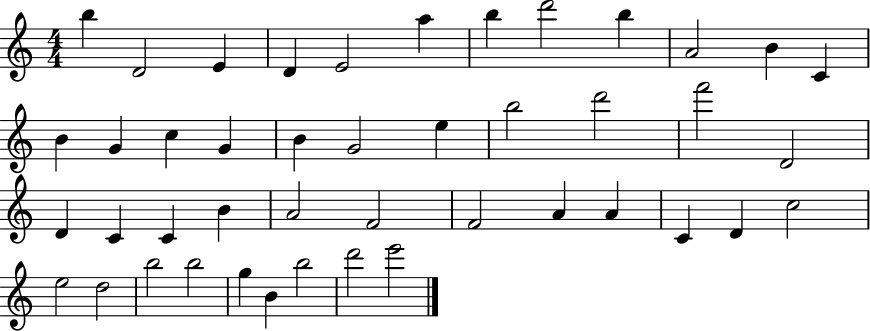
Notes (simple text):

B5/q D4/h E4/q D4/q E4/h A5/q B5/q D6/h B5/q A4/h B4/q C4/q B4/q G4/q C5/q G4/q B4/q G4/h E5/q B5/h D6/h F6/h D4/h D4/q C4/q C4/q B4/q A4/h F4/h F4/h A4/q A4/q C4/q D4/q C5/h E5/h D5/h B5/h B5/h G5/q B4/q B5/h D6/h E6/h